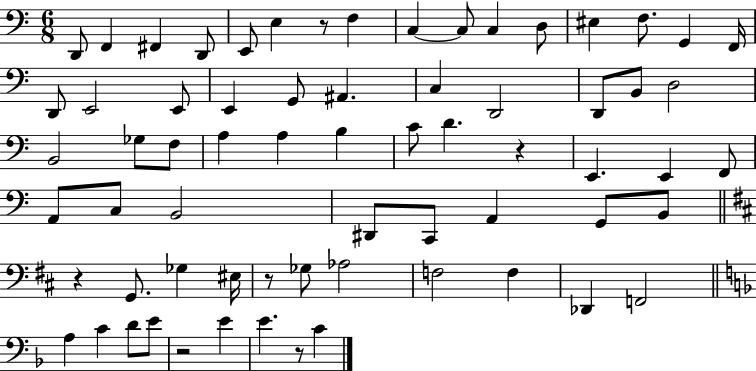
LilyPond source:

{
  \clef bass
  \numericTimeSignature
  \time 6/8
  \key c \major
  d,8 f,4 fis,4 d,8 | e,8 e4 r8 f4 | c4~ c8 c4 d8 | eis4 f8. g,4 f,16 | \break d,8 e,2 e,8 | e,4 g,8 ais,4. | c4 d,2 | d,8 b,8 d2 | \break b,2 ges8 f8 | a4 a4 b4 | c'8 d'4. r4 | e,4. e,4 f,8 | \break a,8 c8 b,2 | dis,8 c,8 a,4 g,8 b,8 | \bar "||" \break \key d \major r4 g,8. ges4 eis16 | r8 ges8 aes2 | f2 f4 | des,4 f,2 | \break \bar "||" \break \key f \major a4 c'4 d'8 e'8 | r2 e'4 | e'4. r8 c'4 | \bar "|."
}